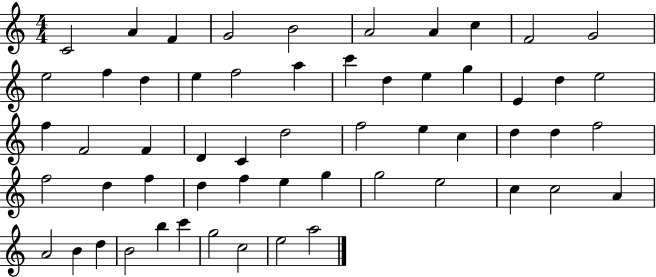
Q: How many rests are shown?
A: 0